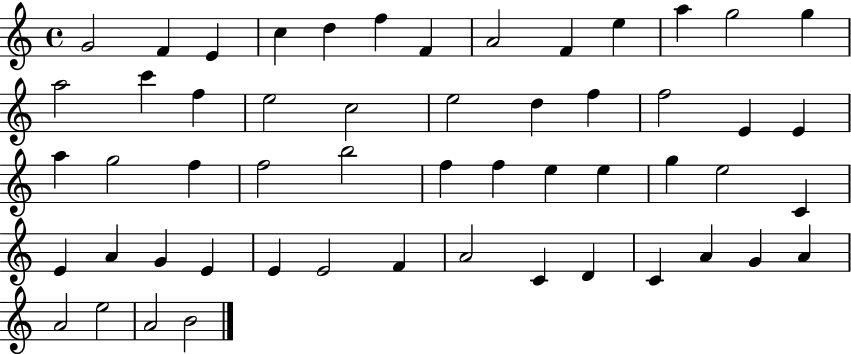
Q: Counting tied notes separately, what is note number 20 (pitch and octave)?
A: D5